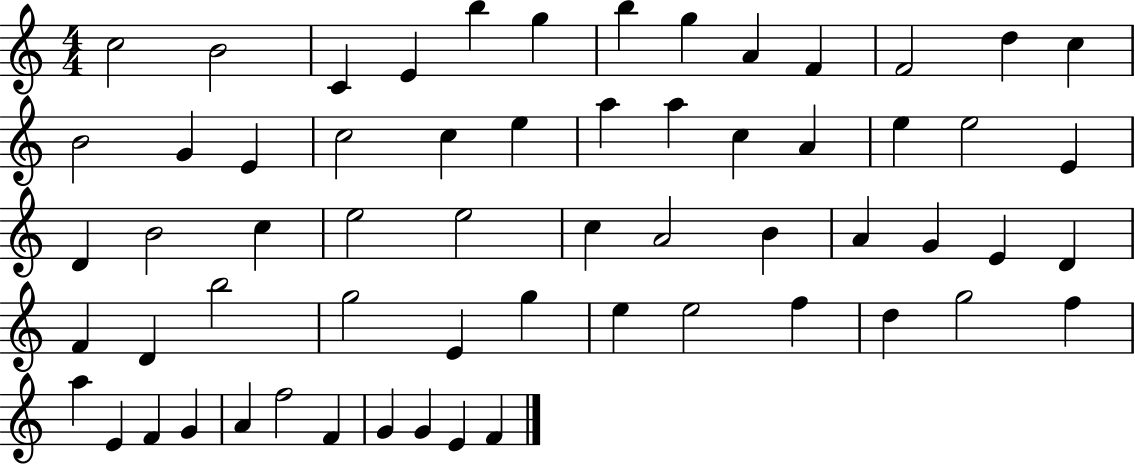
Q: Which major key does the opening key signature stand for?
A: C major